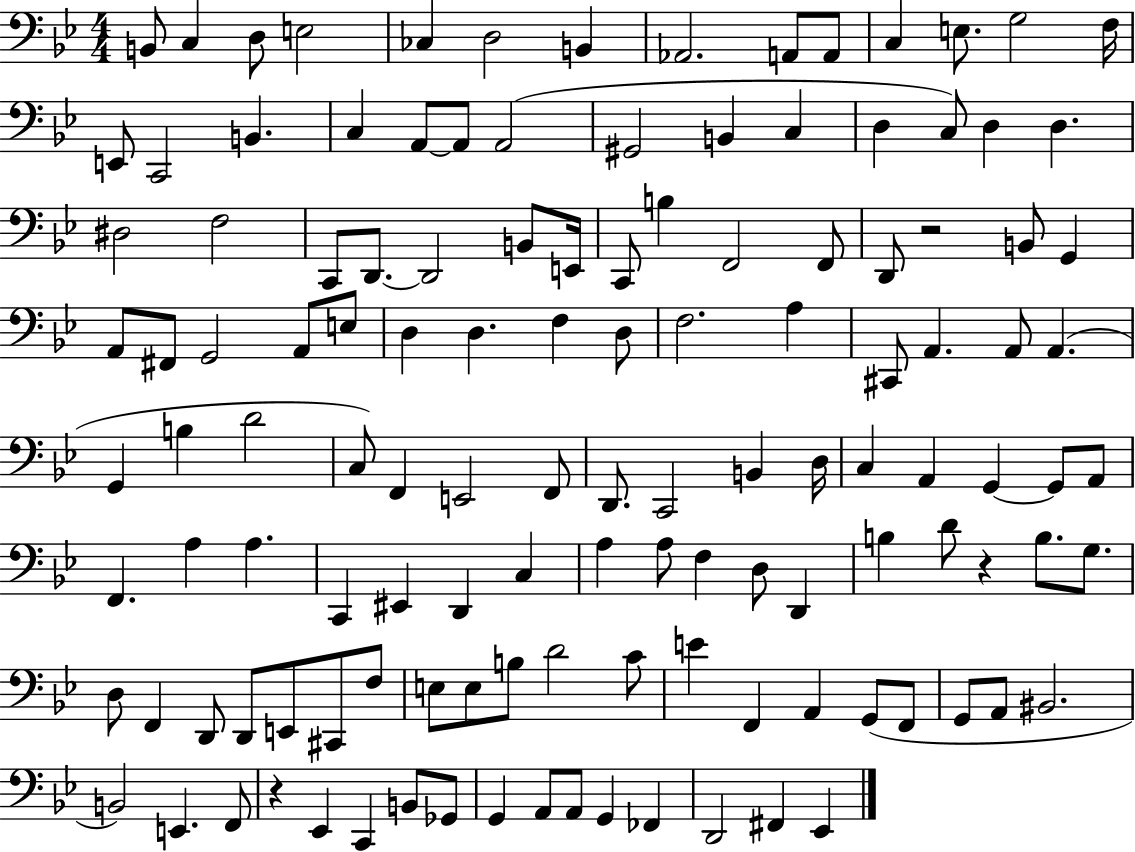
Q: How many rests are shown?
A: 3